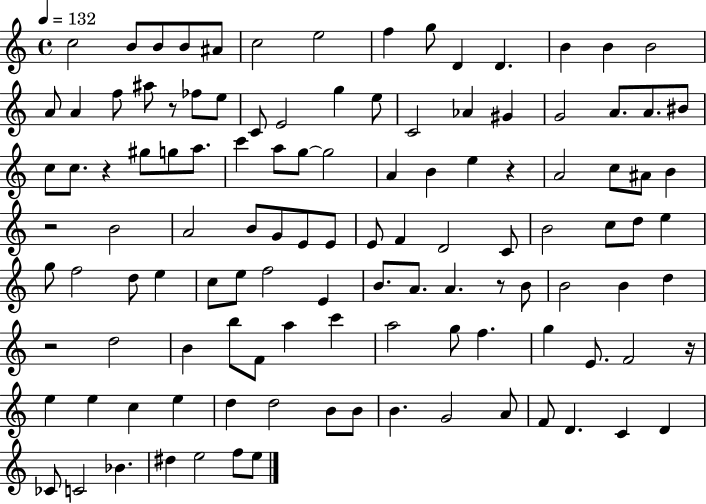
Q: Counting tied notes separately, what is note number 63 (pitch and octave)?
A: F5